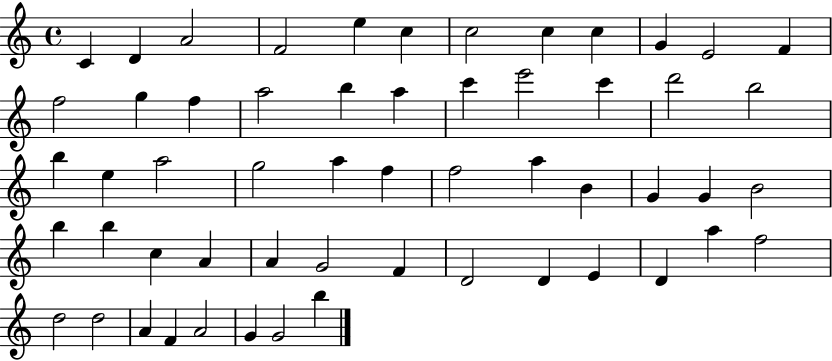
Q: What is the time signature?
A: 4/4